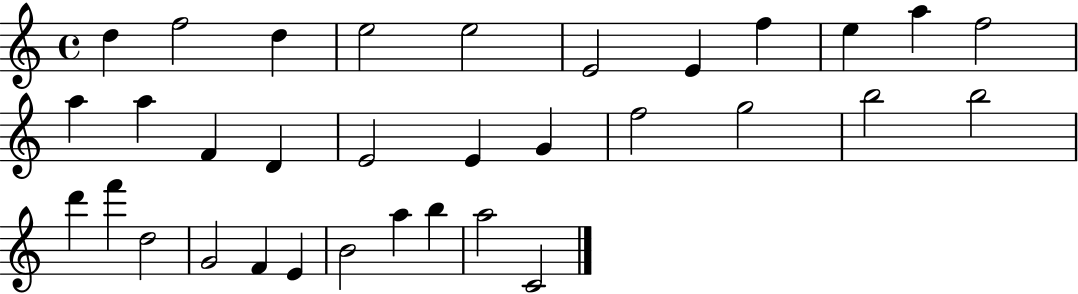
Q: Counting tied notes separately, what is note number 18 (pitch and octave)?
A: G4